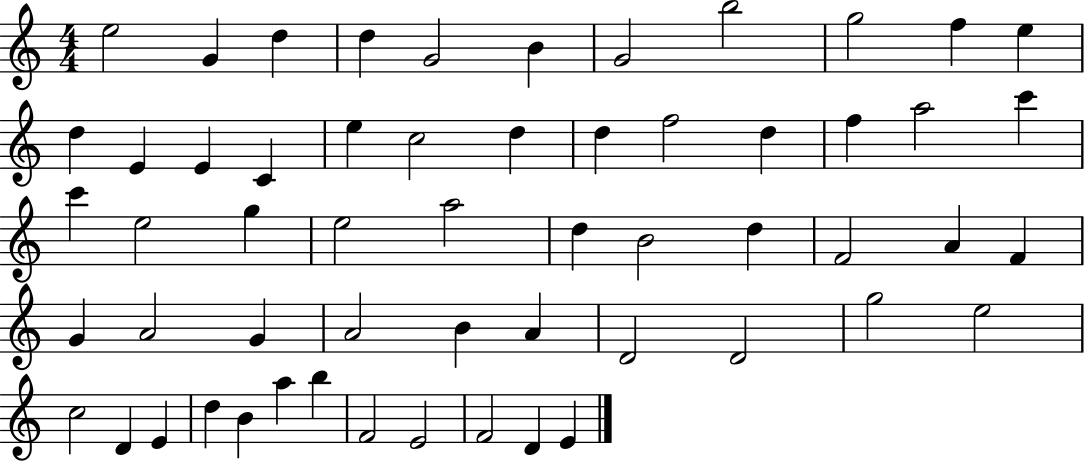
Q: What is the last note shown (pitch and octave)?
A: E4